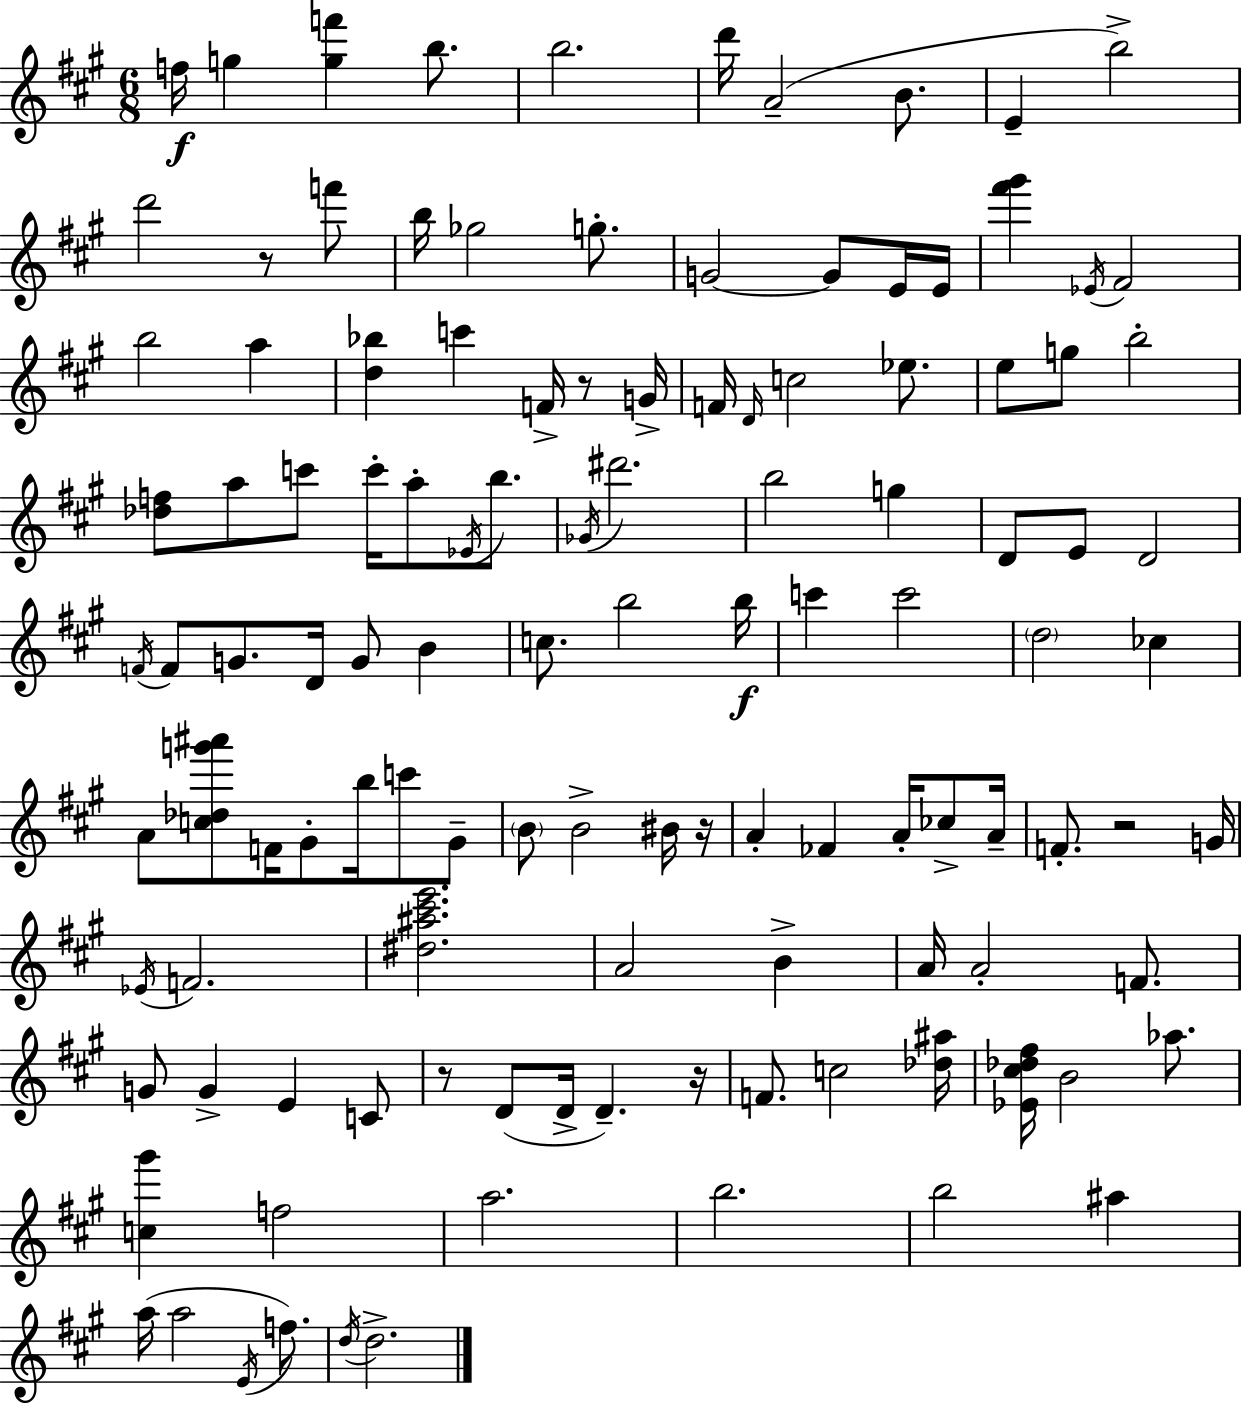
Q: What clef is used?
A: treble